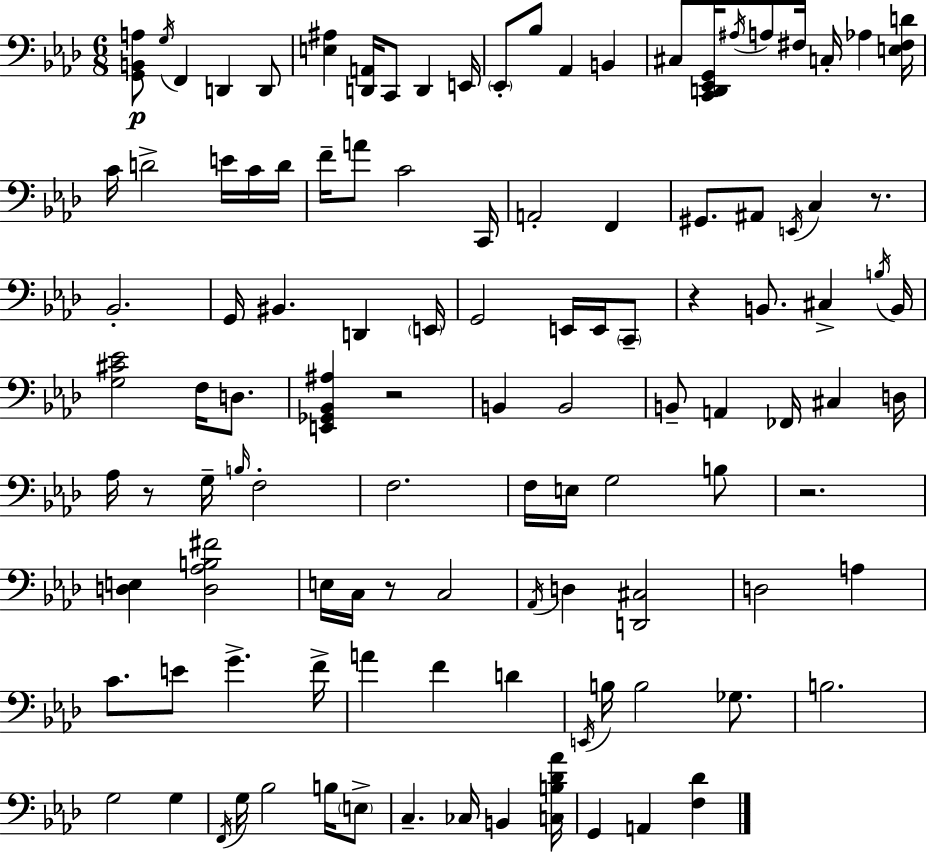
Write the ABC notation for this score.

X:1
T:
M:6/8
L:1/8
K:Fm clef=bass
!p![G,,=B,,=A,] {/G,/2} F,,2 =D,,2 =D,, | [=E,^A,]2 [=D,,=A,,]/2 C,, =D,,2 =E,,/2 | .E,, B, A,,2 =B,,2 | ^C, [=C,,=D,,E,,G,,]/2 {/^A,/2} =A, ^F,/2 .=C,/2 _A,2 [=E,^F,=D]/2 |
C/2 !accent!=D4 =E/2 C/2 =D/2 | !tenuto!F/2 =A C4 C,,/2 | .=A,,4 F,,2 | ^G,,3/2 ^A,, {/=E,,/2} C,2 z3/2 |
.B,,6 | G,,/2 ^B,,3 =D,,2 =E,,/2 | G,,4 =E,,/2 =E,,/2 !tenuto!C,, | z2 =B,,3/2 !accent!^C,2 {/=B,/2} =B,,/2 |
[G,^CE]4 F,/2 =D,3/2 | [=E,,_G,,B,,^A,]2 z4 | =B,,2 =B,,4 | !tenuto!=B,, =A,,2 _F,,/2 ^C,2 =D,/2 |
A,/2 z !tenuto!G,/2 {=B,/2} .F,4 | F,6 | F,/2 =E,/2 G,4 =B, | z6 |
[=D,=E,]2 [=D,A,=B,^F]4 | =E,/2 C,/2 z C,4 | {/A,,/2} =D,2 [=D,,^C,]4 | =D,4 =A,2 |
C3/2 =E !accent!G3 !accent!F/2 | =A2 F2 =D2 | {/=E,,/2} =B,/2 =B,4 _G,3/2 | =B,6 |
G,4 G,2 | {/F,,/2} G,/2 B,4 =B,/2 !accent!=E, | !tenuto!C,3 _C,/2 =B,,2 [=C,=B,DA]/2 | G,,2 =A,,2 [F,D]2 |]